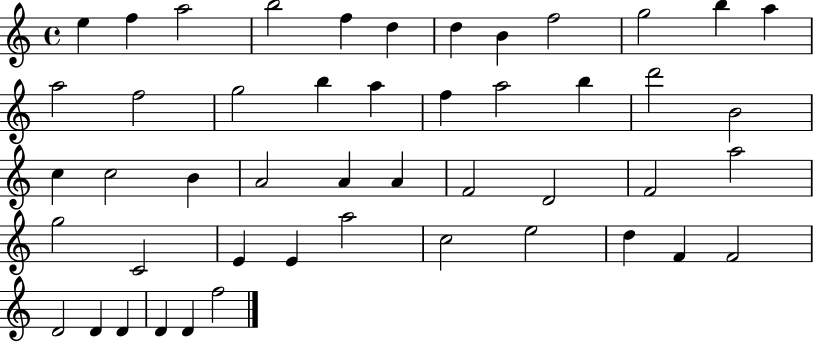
X:1
T:
M:C
L:1/8
K:C
e2 f2 a4 | b4 f2 d2 | d2 B2 f4 | g4 b2 a2 |
a4 f4 | g4 b2 a2 | f2 a4 b2 | d'4 B4 |
c2 c4 B2 | A4 A2 A2 | F4 D4 | F4 a4 |
g4 C4 | E2 E2 a4 | c4 e4 | d2 F2 F4 |
D4 D2 D2 | D2 D2 f4 |]